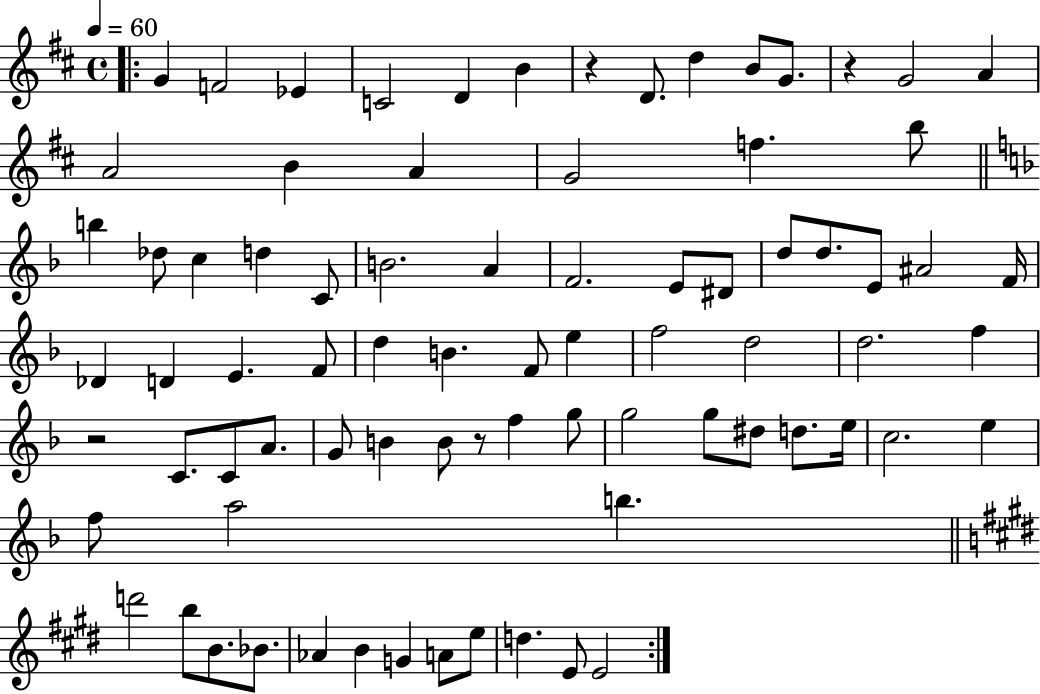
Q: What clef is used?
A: treble